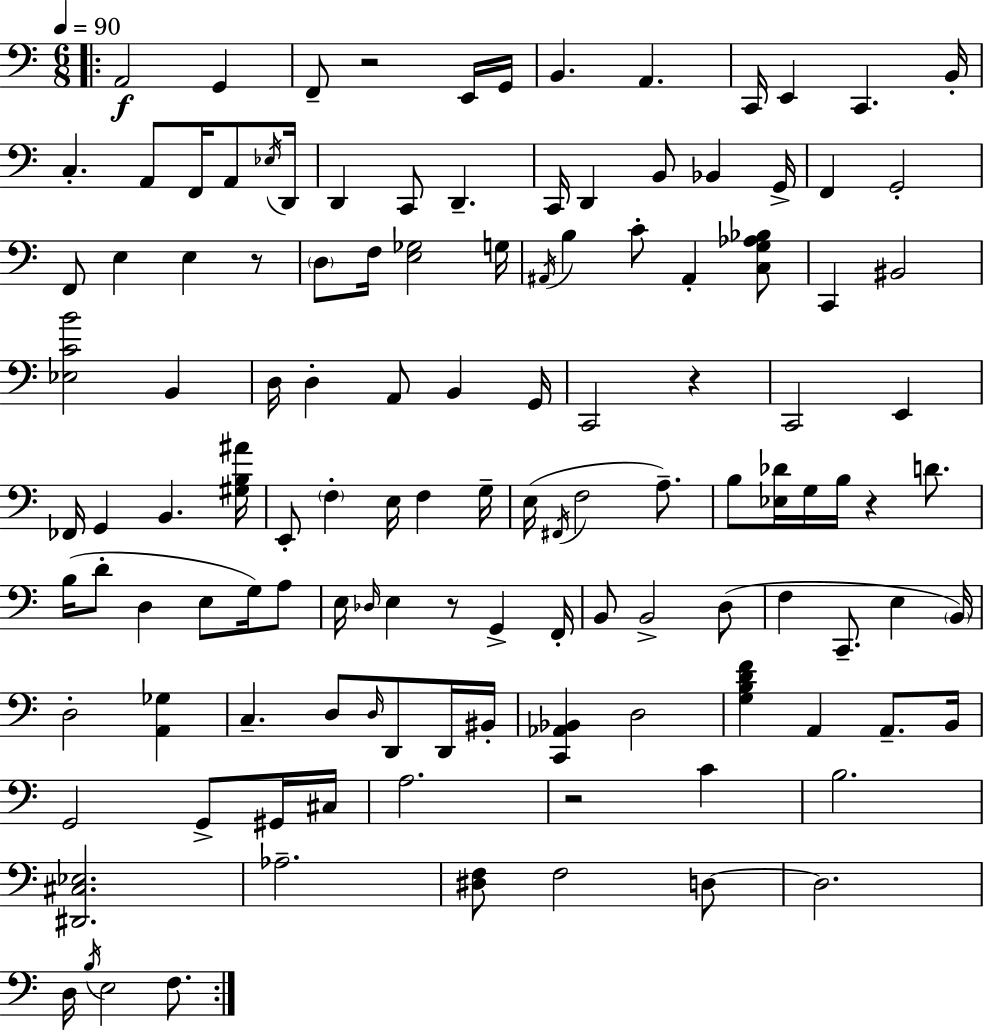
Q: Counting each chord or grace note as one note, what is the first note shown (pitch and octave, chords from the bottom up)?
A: A2